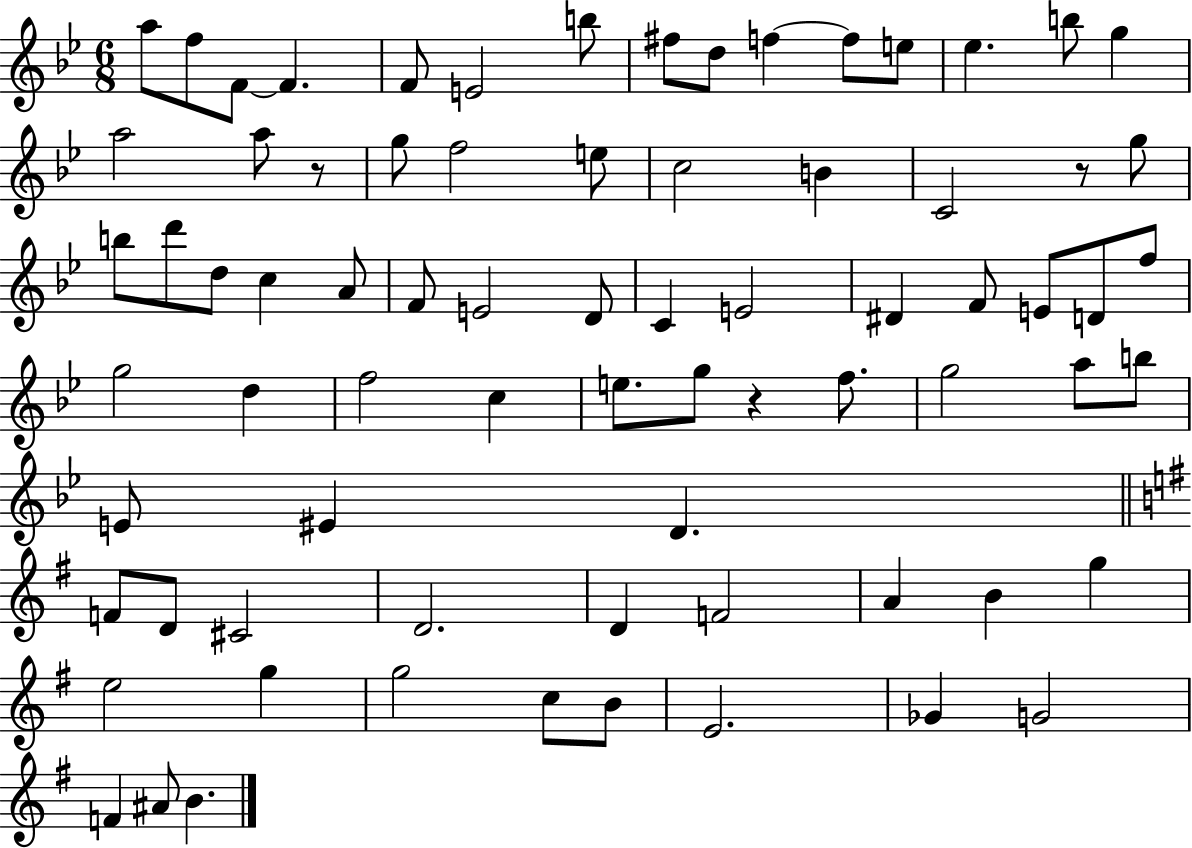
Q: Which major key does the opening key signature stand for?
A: Bb major